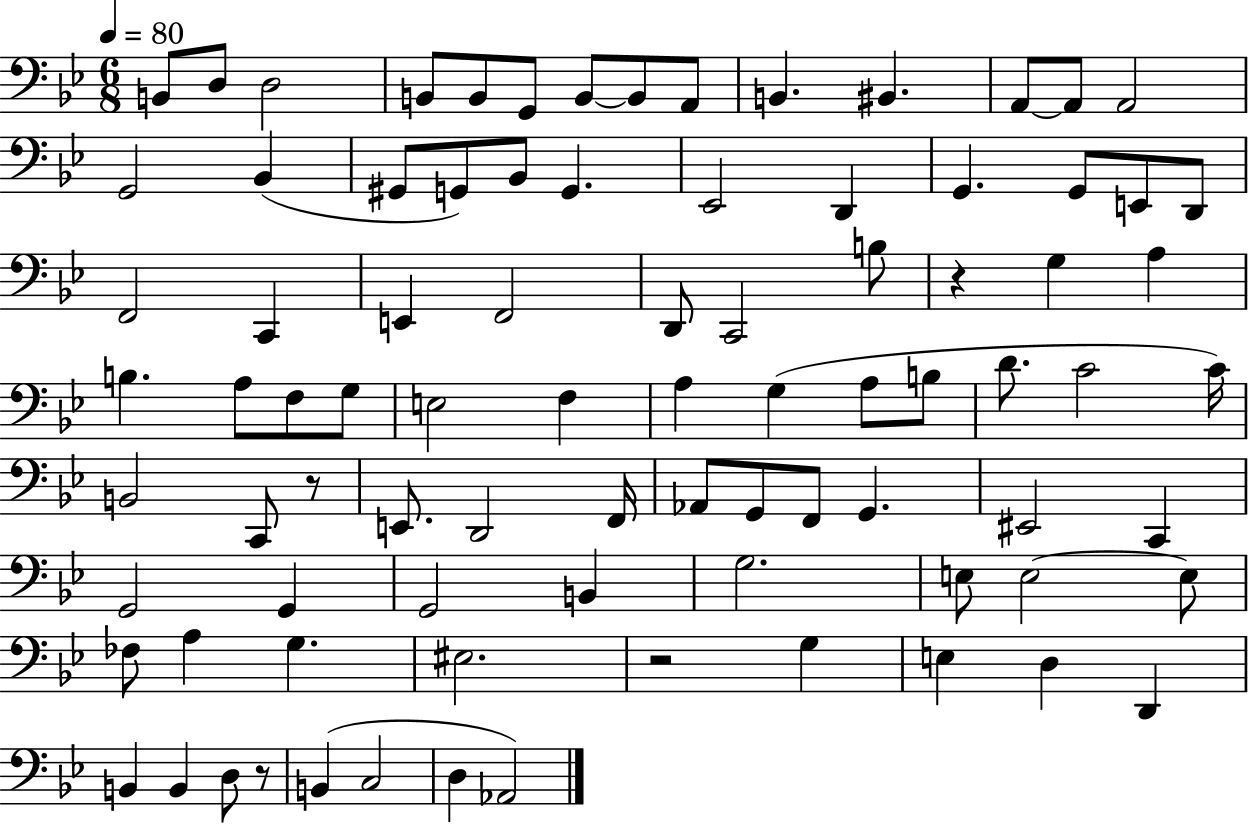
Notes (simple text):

B2/e D3/e D3/h B2/e B2/e G2/e B2/e B2/e A2/e B2/q. B#2/q. A2/e A2/e A2/h G2/h Bb2/q G#2/e G2/e Bb2/e G2/q. Eb2/h D2/q G2/q. G2/e E2/e D2/e F2/h C2/q E2/q F2/h D2/e C2/h B3/e R/q G3/q A3/q B3/q. A3/e F3/e G3/e E3/h F3/q A3/q G3/q A3/e B3/e D4/e. C4/h C4/s B2/h C2/e R/e E2/e. D2/h F2/s Ab2/e G2/e F2/e G2/q. E#2/h C2/q G2/h G2/q G2/h B2/q G3/h. E3/e E3/h E3/e Fb3/e A3/q G3/q. E#3/h. R/h G3/q E3/q D3/q D2/q B2/q B2/q D3/e R/e B2/q C3/h D3/q Ab2/h